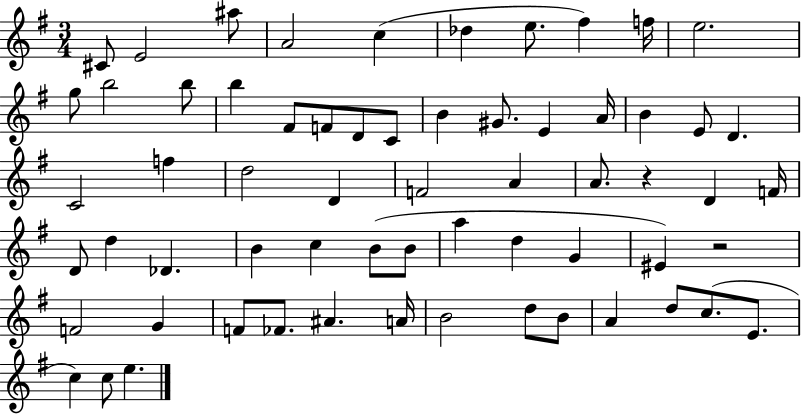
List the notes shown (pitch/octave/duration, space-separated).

C#4/e E4/h A#5/e A4/h C5/q Db5/q E5/e. F#5/q F5/s E5/h. G5/e B5/h B5/e B5/q F#4/e F4/e D4/e C4/e B4/q G#4/e. E4/q A4/s B4/q E4/e D4/q. C4/h F5/q D5/h D4/q F4/h A4/q A4/e. R/q D4/q F4/s D4/e D5/q Db4/q. B4/q C5/q B4/e B4/e A5/q D5/q G4/q E#4/q R/h F4/h G4/q F4/e Fb4/e. A#4/q. A4/s B4/h D5/e B4/e A4/q D5/e C5/e. E4/e. C5/q C5/e E5/q.